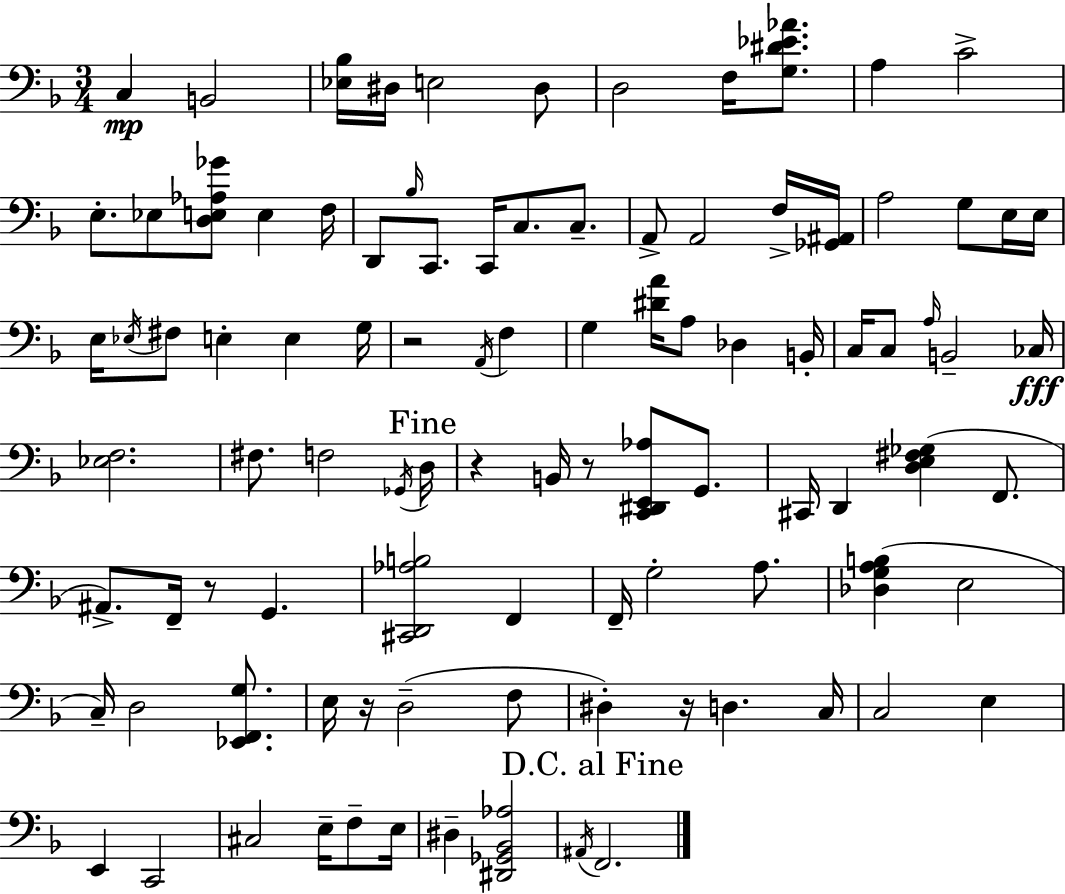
{
  \clef bass
  \numericTimeSignature
  \time 3/4
  \key f \major
  c4\mp b,2 | <ees bes>16 dis16 e2 dis8 | d2 f16 <g dis' ees' aes'>8. | a4 c'2-> | \break e8.-. ees8 <d e aes ges'>8 e4 f16 | d,8 \grace { bes16 } c,8. c,16 c8. c8.-- | a,8-> a,2 f16-> <ges, ais,>16 | a2 g8 e16 e16 | \break e16 \acciaccatura { ees16 } fis8 e4-. e4 g16 | r2 \acciaccatura { a,16 } f4 | g4 <dis' a'>16 a8 des4 b,16-. | c16 c8 \grace { a16 } b,2-- ces16\fff | \break <ees f>2. | fis8. f2 \acciaccatura { ges,16 } d16 | \once \override Score.RehearsalMark.break-visibility = #begin-of-line-invisible \once \override Score.RehearsalMark.self-alignment-X = #RIGHT \mark "Fine" r4 b,16 r8 <c, dis, e, aes>8 g,8. | cis,16 d,4 <d e fis ges>4( f,8. | \break ais,8.->) f,16-- r8 g,4. | <cis, d, aes b>2 f,4 | f,16-- g2-. a8. | <des g a b>4( e2 | \break c16--) d2 <ees, f, g>8. | e16 r16 d2--( f8 | dis4-.) r16 d4. c16 | c2 e4 | \break e,4 c,2 | cis2 e16-- f8-- e16 | dis4-- <dis, ges, bes, aes>2 | \acciaccatura { ais,16 } f,2. | \break \once \override Score.RehearsalMark.break-visibility = #begin-of-line-invisible \once \override Score.RehearsalMark.self-alignment-X = #RIGHT \mark "D.C. al Fine" \bar "|."
}